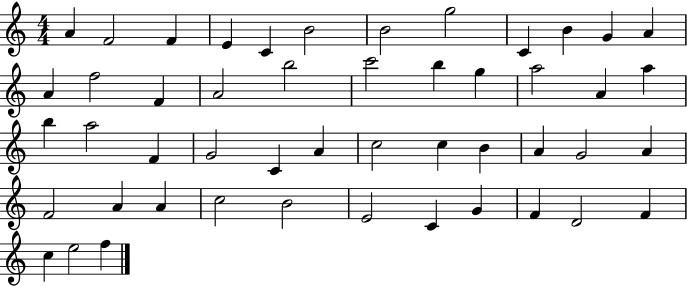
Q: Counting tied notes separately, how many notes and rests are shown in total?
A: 49